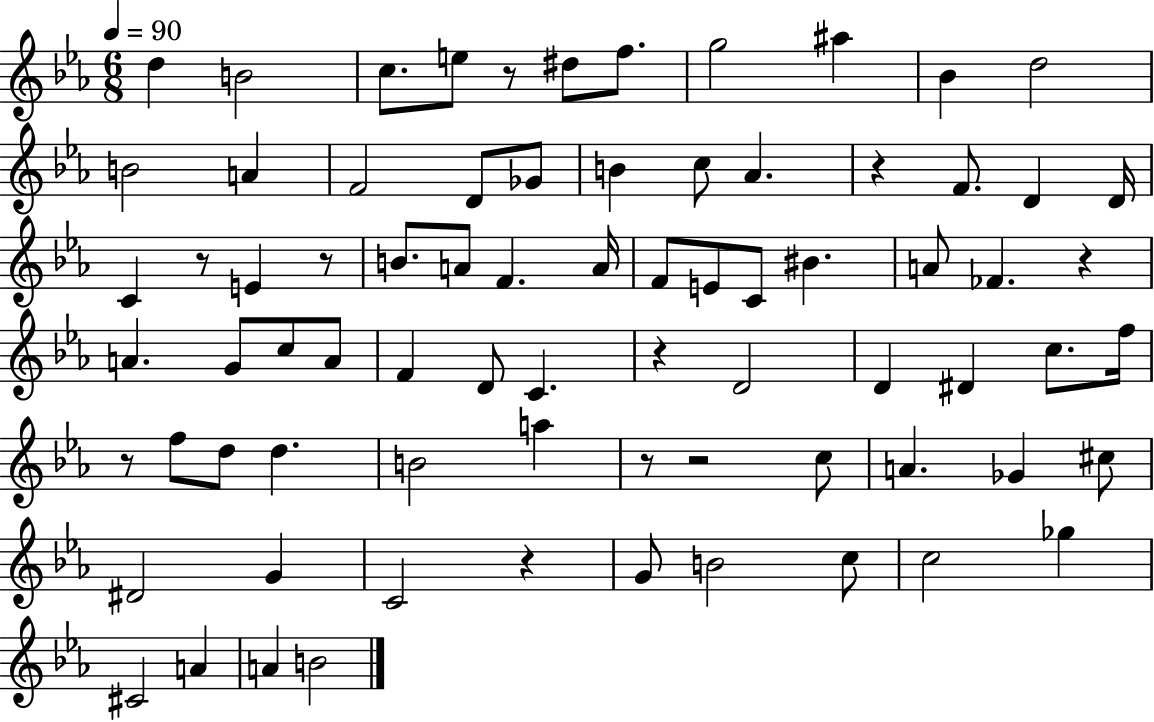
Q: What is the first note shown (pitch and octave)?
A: D5